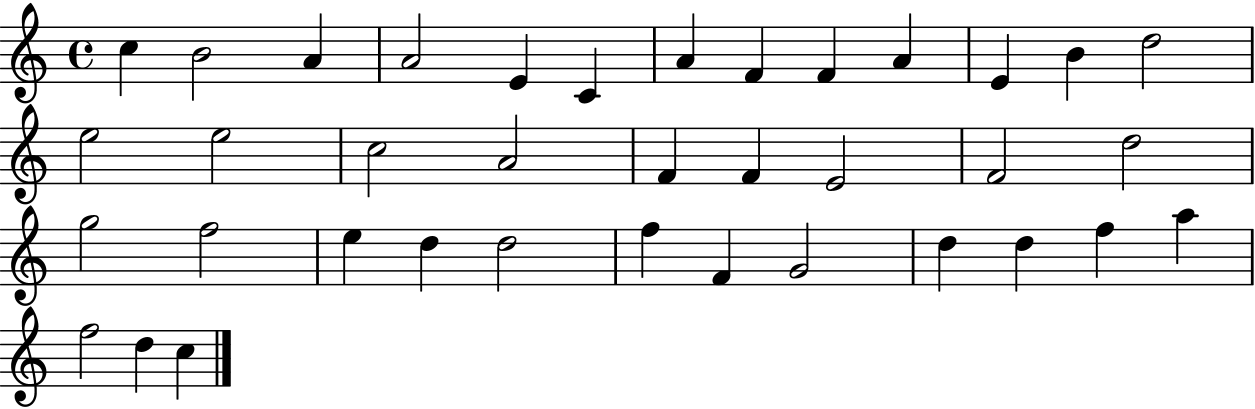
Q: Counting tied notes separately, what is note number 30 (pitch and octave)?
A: G4